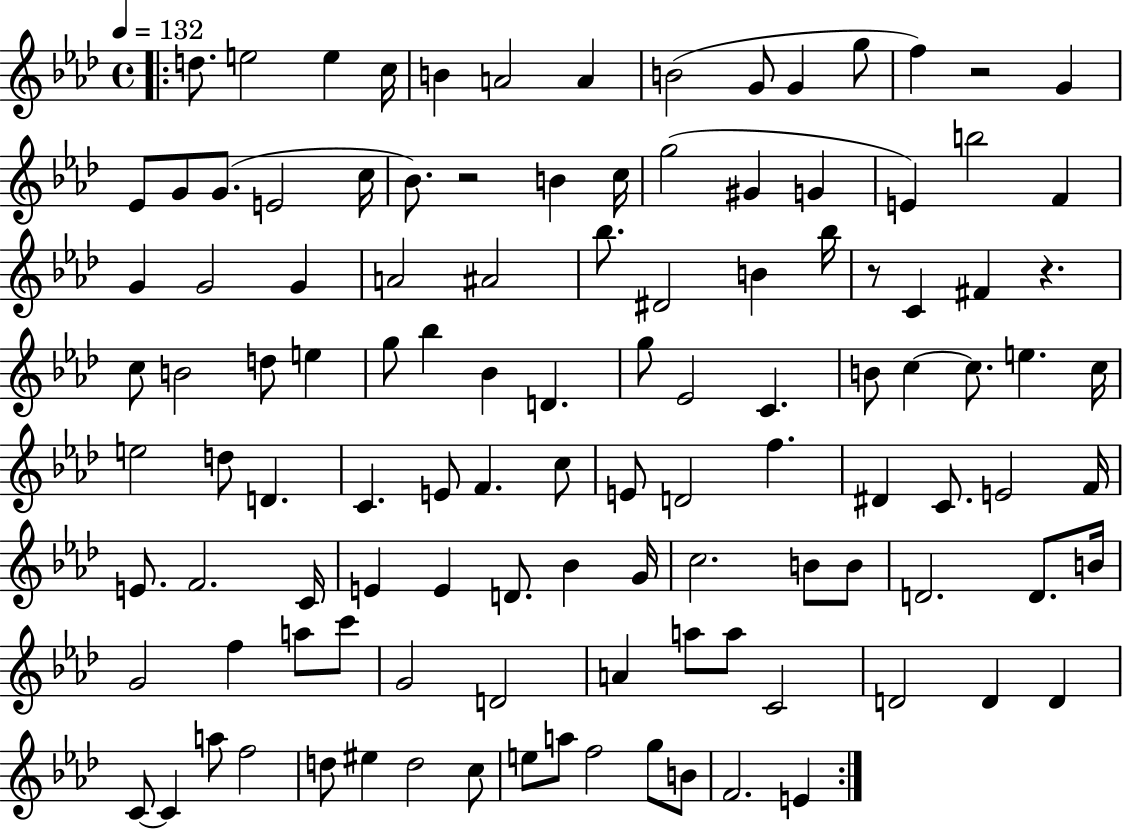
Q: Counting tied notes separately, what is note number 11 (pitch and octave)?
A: G5